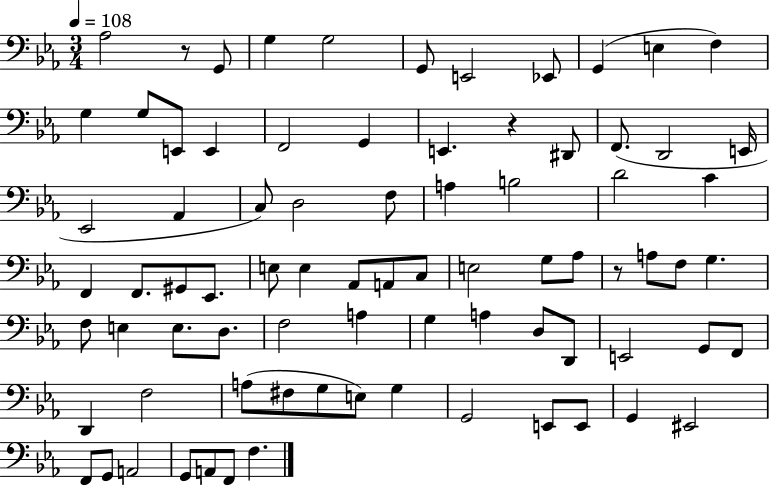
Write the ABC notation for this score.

X:1
T:
M:3/4
L:1/8
Q:1/4=108
K:Eb clef=bass
A,4 z G,, | G,2 G,4 | G,, =E,,4 _E,, | (G,,2 =E,2 F,2) |
G,2 G, =E,, =E,,2 | F,,4 G,,2 | =E,,3 z2 ^D,, | (F,,3/2 D,,4 =E,,/2 |
E,,4 A,,2 | C,) D,4 F, | =A,2 =B,4 | D4 C2 |
F,,2 F,,3/2 ^G,, E,,3/2 | =E, =E,2 A,, =A,, C, | =E,4 G, A, | z =A, F, G,3 |
F, =E,2 =E,3/2 D,3/2 | F,4 =A,2 | G,2 =A,2 D, D,, | =E,,4 G,, F,, |
D,,2 F,4 | (=A, ^F, G, =E,) G,2 | G,,4 =E,, =E,, | G,,2 ^E,,4 |
F,, G,, =A,,4 | G,, =A,, F,, F,3 |]